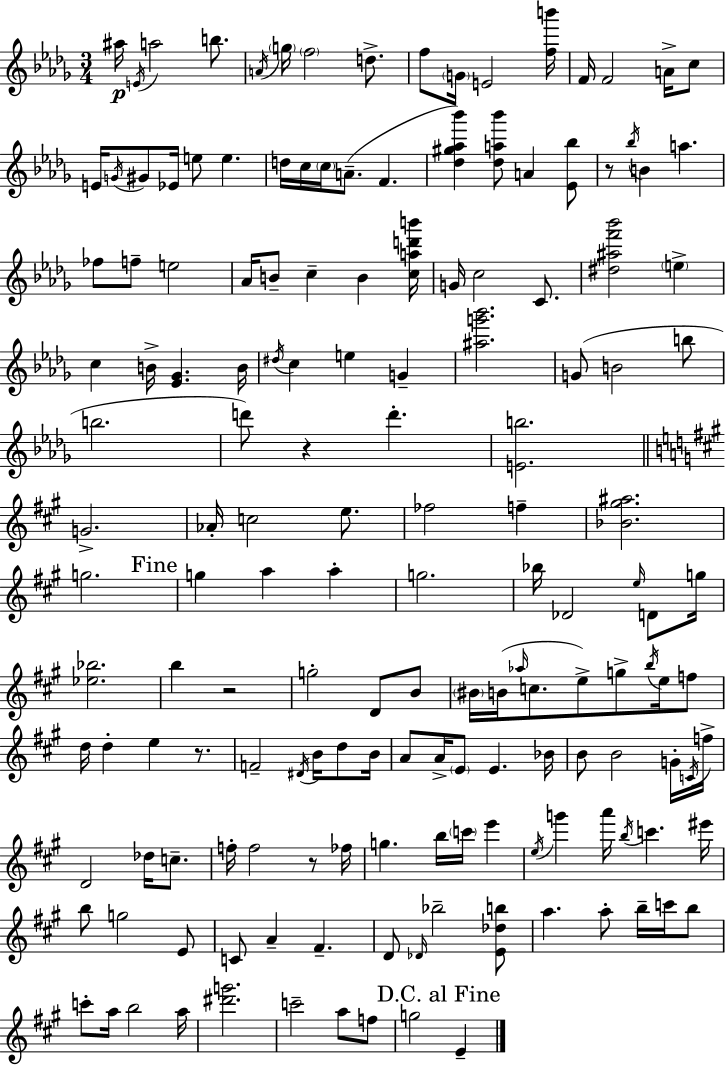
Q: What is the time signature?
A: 3/4